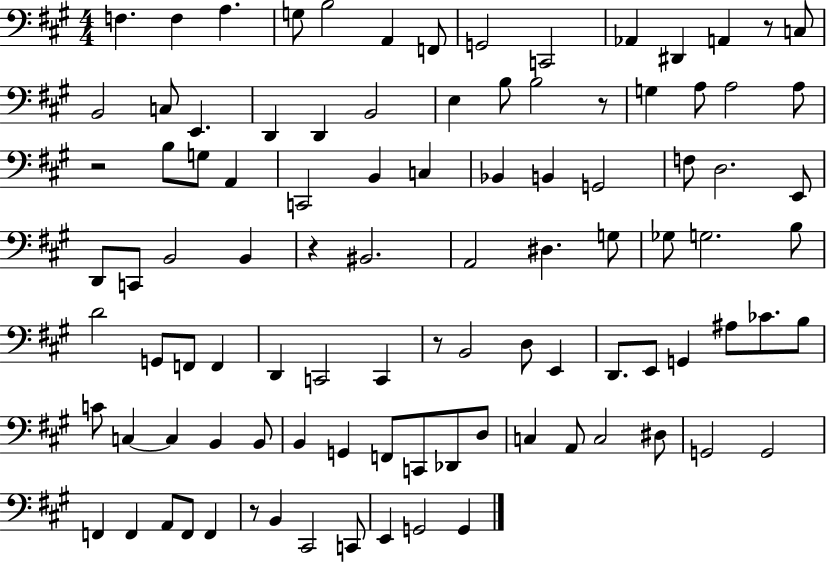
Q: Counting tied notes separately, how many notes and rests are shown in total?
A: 99